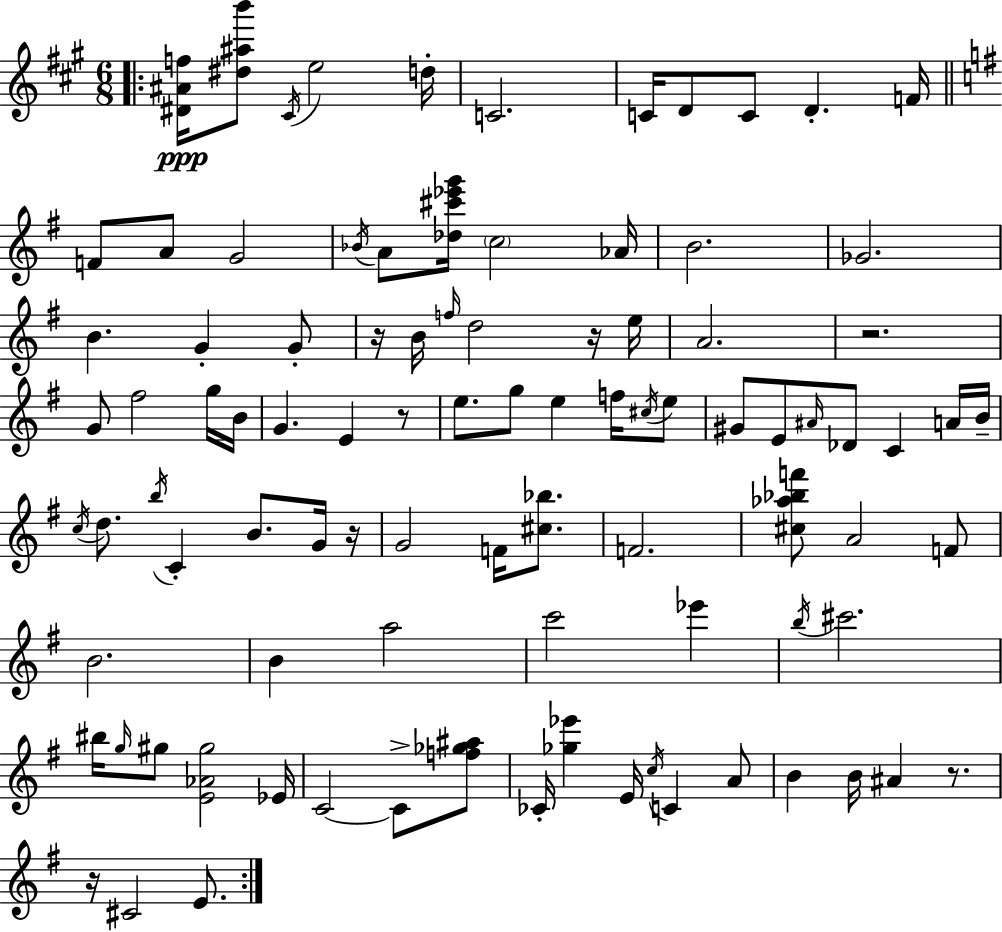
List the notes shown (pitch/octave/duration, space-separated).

[D#4,A#4,F5]/s [D#5,A#5,B6]/e {C#4/s} E5/h D5/s C4/h. C4/s D4/e C4/e D4/q. F4/s F4/e A4/e G4/h {Bb4/s} A4/e [Db5,C#6,Eb6,G6]/s C5/h Ab4/s B4/h. Gb4/h. B4/q. G4/q G4/e R/s B4/s {F5/s} D5/h R/s E5/s A4/h. R/h. G4/e F#5/h G5/s B4/s G4/q. E4/q R/e E5/e. G5/e E5/q F5/s {C#5/s} E5/e G#4/e E4/e {A#4/s} Db4/e C4/q A4/s B4/s {C5/s} D5/e. {B5/s} C4/q B4/e. G4/s R/s G4/h F4/s [C#5,Bb5]/e. F4/h. [C#5,Ab5,Bb5,F6]/e A4/h F4/e B4/h. B4/q A5/h C6/h Eb6/q {B5/s} C#6/h. B#5/s {G5/s} G#5/e [E4,Ab4,G#5]/h Eb4/s C4/h C4/e [F5,Gb5,A#5]/e Cb4/s [Gb5,Eb6]/q E4/s {C5/s} C4/q A4/e B4/q B4/s A#4/q R/e. R/s C#4/h E4/e.